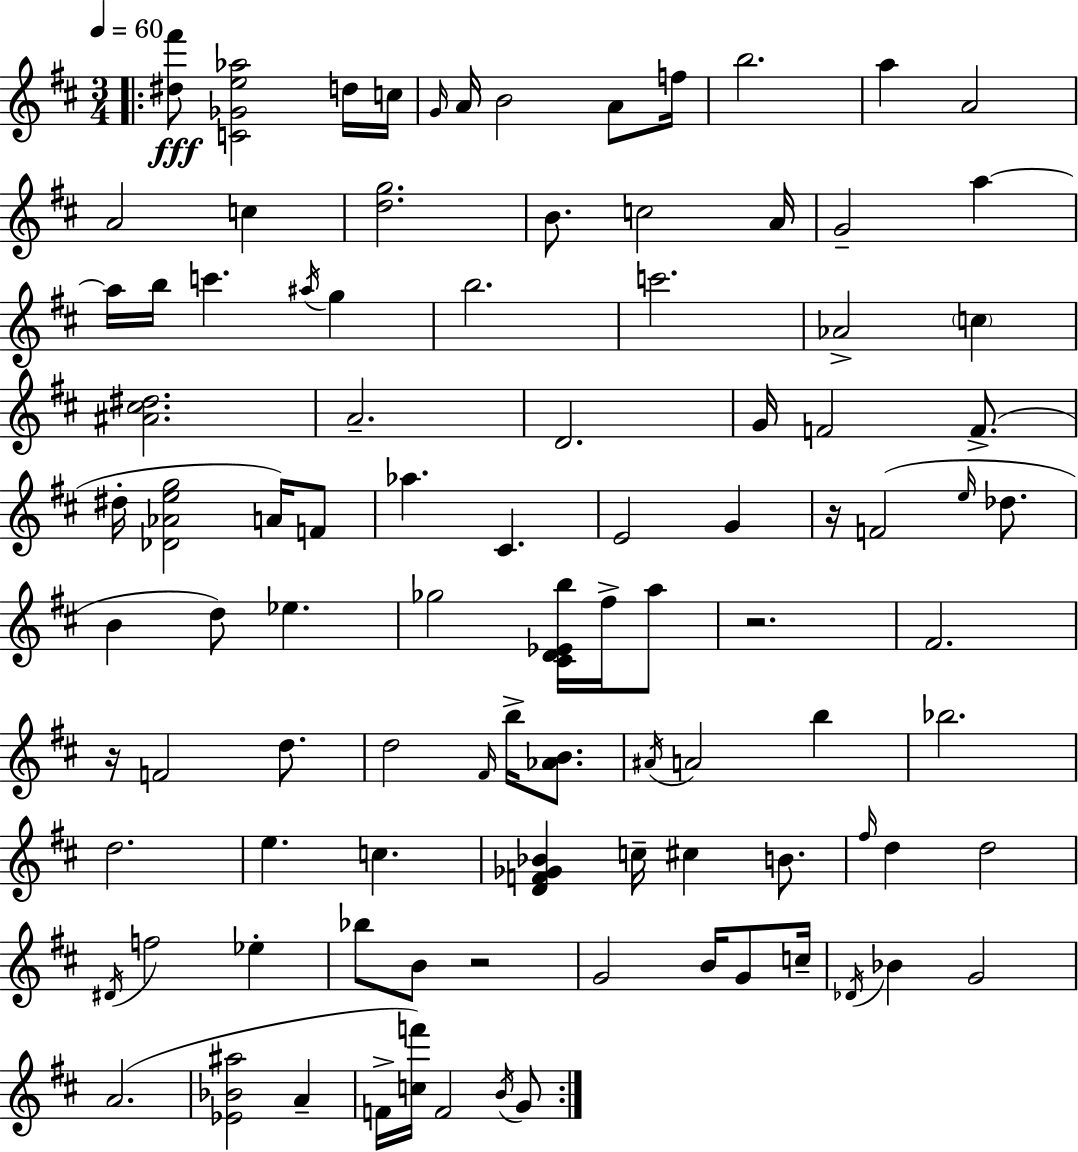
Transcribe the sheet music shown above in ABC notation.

X:1
T:
M:3/4
L:1/8
Q:1/4=60
K:D
|: !fff![^df'] [=C_Ge_a]4 =d/2 =c/2 | {G/2} A/2 B4 A =f/2 | b6 | a2 A4 |
A4 =c2 | [dg]6 | B3/2 =c4 A/2 | !tenuto!G4 a2- |
a/2 b/2 =c'3 {/^a/2} g2 | b6 | =c'6 | !accent!_A4 =c2 |
[^Ac^d]6 | !tenuto!A6 | D6 | G/2 =F4 (!accent!=F3/2 |
.^d/2 [_D_Aeg]4 =A/2) =F | _a3 C3 | E4 G2 | z/2 (=F4 {e/2} _d3/2 |
B2 d) _e3 | _g4 [CD_Eb]/2 !accent!f/2 a | z6 | F6 |
z/2 =F4 d3/2 | d4 {F/2} !accent!b/2 [_AB]3/2 | {/^A/2} =A4 b2 | _b6 |
d6 | e3 =c3 | [D=F_G_B]2 !tenuto!=c/2 ^c2 =B3/2 | {f/2} d2 d4 |
{/^D/2} =f4 ._e2 | _b =B z4 | G4 B/2 G !tenuto!=c/2 | {/_D/2} _B2 G4 |
(A6 | [_E_B^a]4 !tenuto!=A2 | !accent!=F/2 [=c=f']/2) =F4 {/B/2} G :|